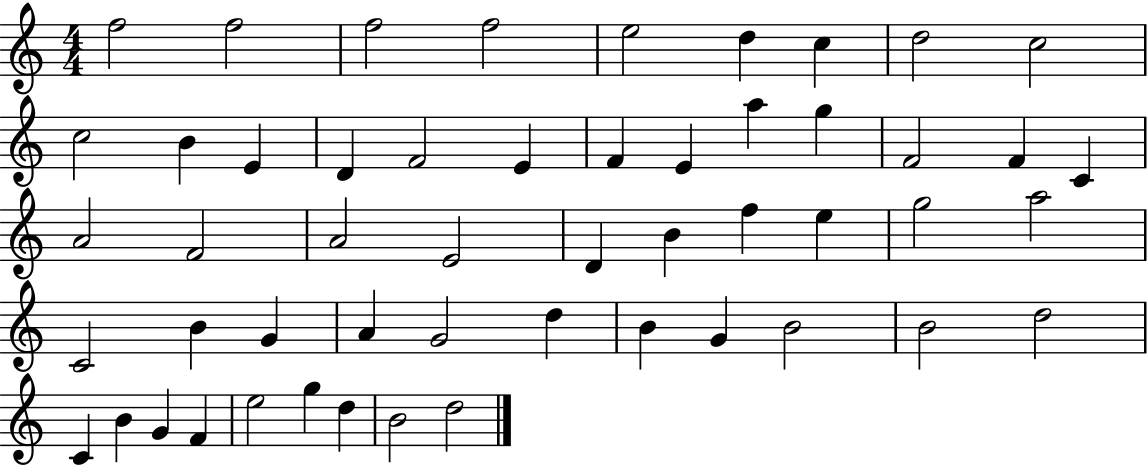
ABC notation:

X:1
T:
M:4/4
L:1/8
K:C
f4 f4 | f4 f4 | e4 d2 c2 | d4 c4 |
c4 B2 E2 | D2 F4 E2 | F2 E2 a2 g2 | F4 F2 C2 |
A4 F4 | A4 E4 | D2 B2 f2 e2 | g4 a4 |
C4 B2 G2 | A2 G4 d2 | B2 G2 B4 | B4 d4 |
C2 B2 G2 F2 | e4 g2 d2 | B4 d4 |]